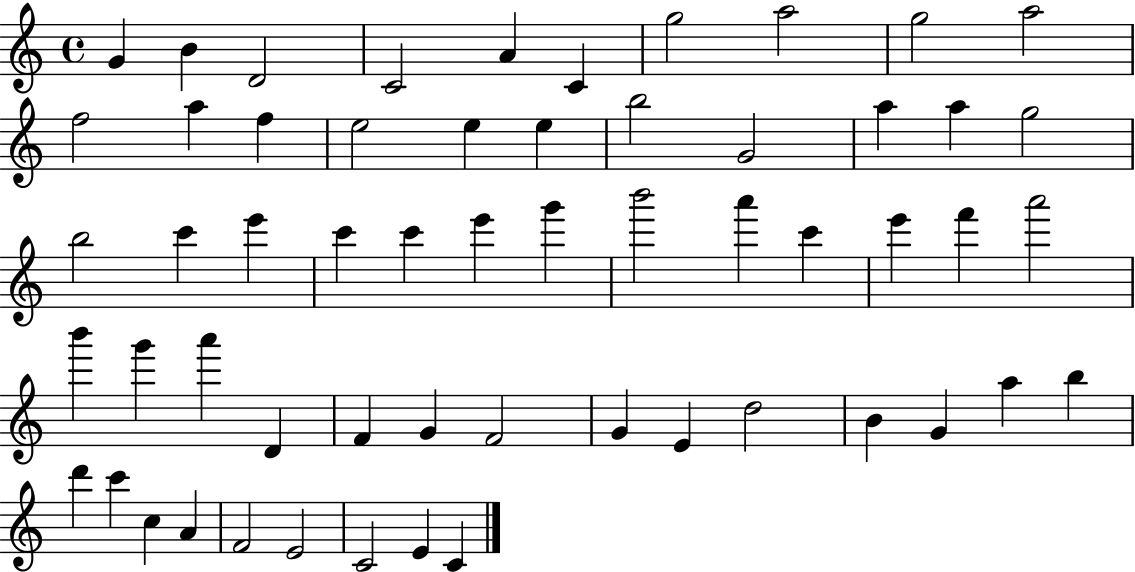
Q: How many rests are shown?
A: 0